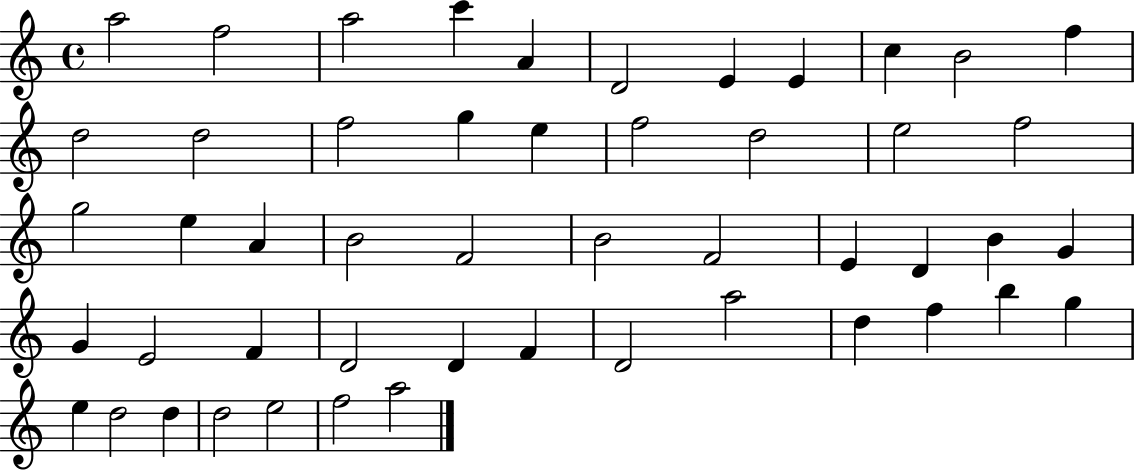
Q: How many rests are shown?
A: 0